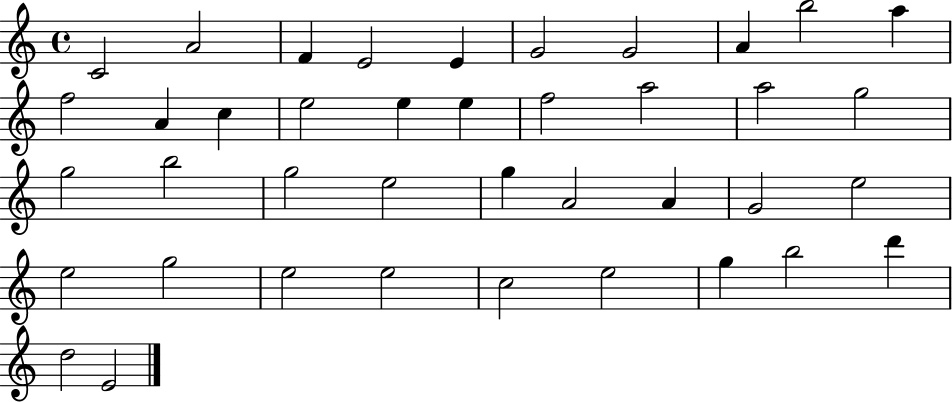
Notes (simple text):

C4/h A4/h F4/q E4/h E4/q G4/h G4/h A4/q B5/h A5/q F5/h A4/q C5/q E5/h E5/q E5/q F5/h A5/h A5/h G5/h G5/h B5/h G5/h E5/h G5/q A4/h A4/q G4/h E5/h E5/h G5/h E5/h E5/h C5/h E5/h G5/q B5/h D6/q D5/h E4/h